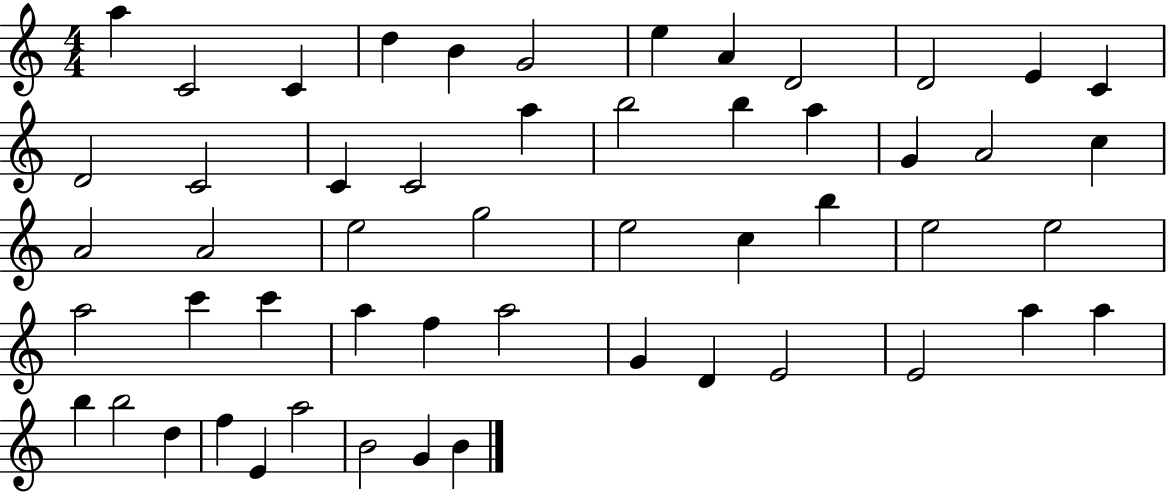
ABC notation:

X:1
T:
M:4/4
L:1/8
K:C
a2 C4 C2 | d2 B2 G4 | e2 A2 D4 | D4 E2 C2 |
D4 C4 | C2 C4 a2 | b4 b2 a2 | G2 A4 c2 |
A4 A4 | e4 g4 | e4 c2 b2 | e4 e4 |
a4 c'2 c'2 | a2 f2 a4 | G2 D2 E4 | E4 a2 a2 |
b2 b4 d2 | f2 E2 a4 | B4 G2 B2 |]